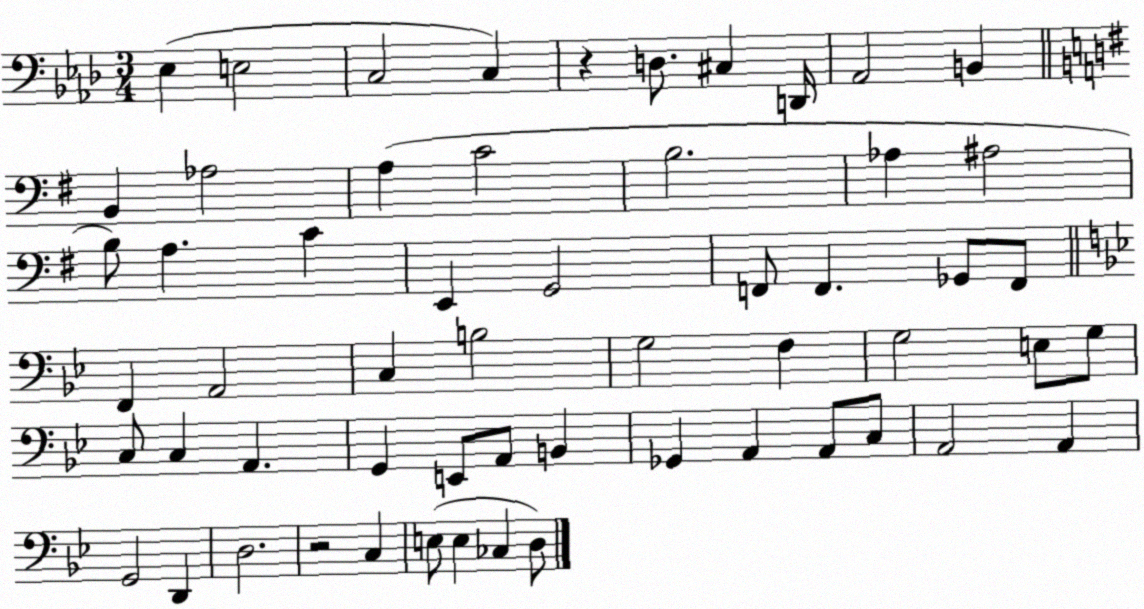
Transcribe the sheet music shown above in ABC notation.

X:1
T:
M:3/4
L:1/8
K:Ab clef=bass
(E,2 =E,4 | C,4 C,2) | z2 =D,3/2 ^C,2 =D,,/2 | A,,4 =B,,2 ||
K:G clef=bass
B,,2 _A,4 | (A,2 C4 | B,6 | _A,2 ^A,4 |
B,) A,3 C2 | E,,2 G,,4 | =F,, =F,,3 _G,, =F,, ||
K:Bb clef=bass
F,,2 A,,4 | C,2 =B,4 | G,4 F,2 | G,4 =E, G, |
C, C,2 A,,3 | G,,2 =E,, A,, =B,,2 | _G,,2 A,,2 A,, C, | A,,4 A,,2 |
G,,4 D,,2 | D,6 | z4 C,2 | (=E, =E,2 _C,2 D,) |]